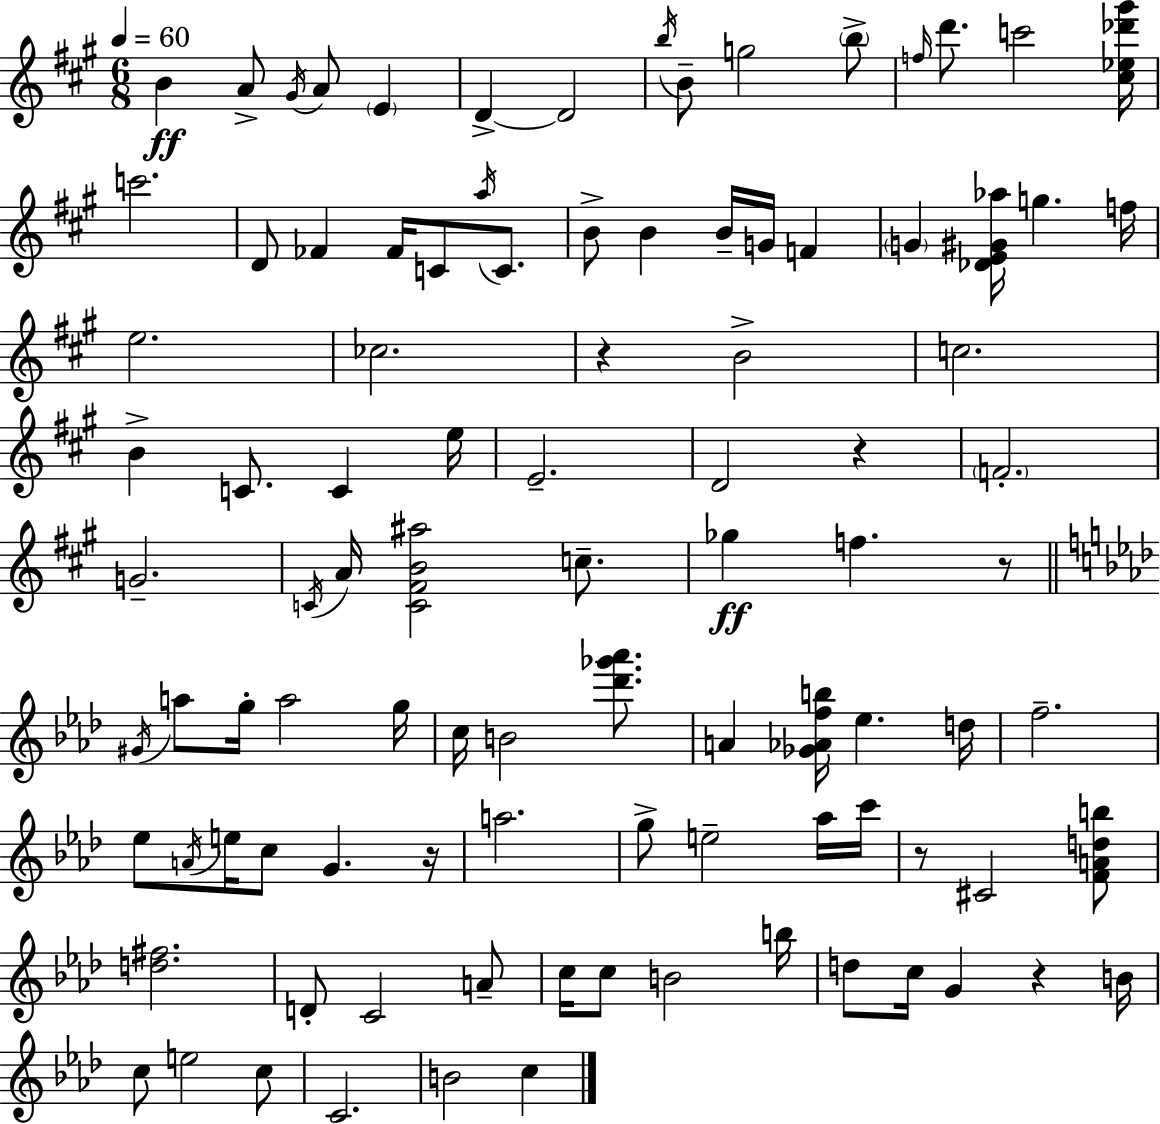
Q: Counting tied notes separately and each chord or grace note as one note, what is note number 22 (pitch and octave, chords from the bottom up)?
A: C4